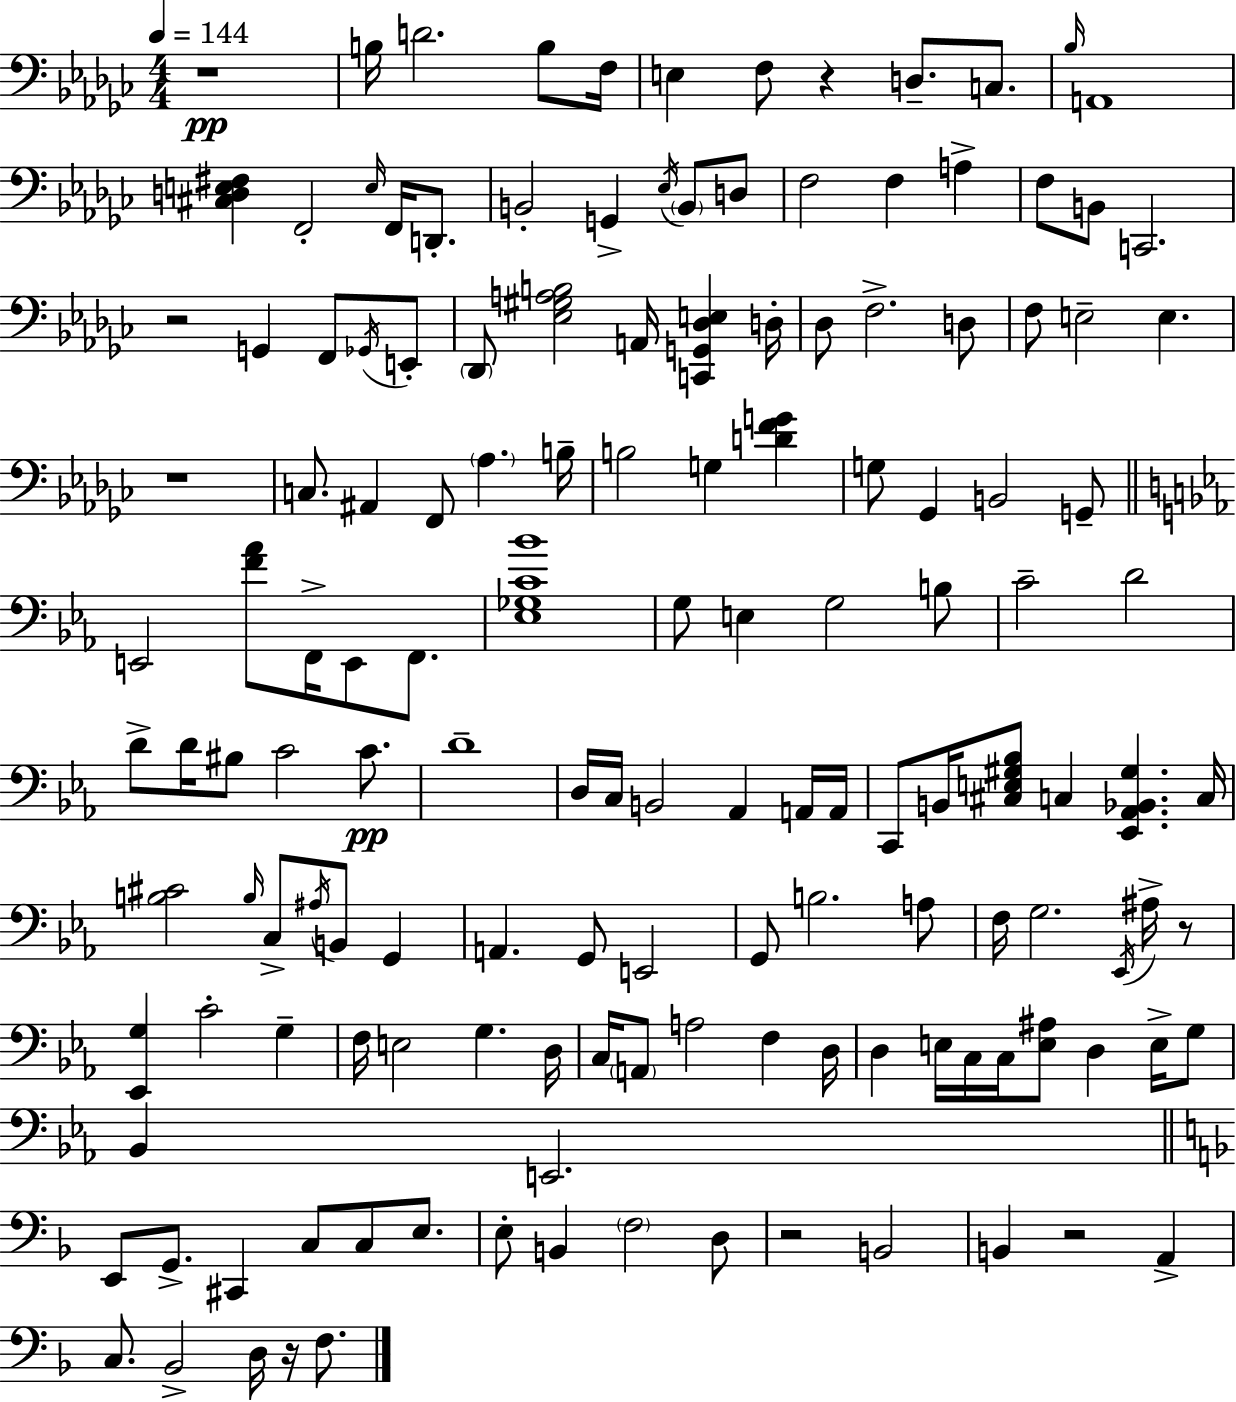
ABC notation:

X:1
T:
M:4/4
L:1/8
Q:1/4=144
K:Ebm clef=bass
!pp!z8 | =B,/2 =D6 =B, F,/2 | =E,2 F, z2 !tenuto!=D,3/2 =C,3/2 | {B,/2} =A,,8 |
[^C,=D,=E,^F,]2 .=F,,4 {=E,/2} =F,,/2 .=D,,3/2 | .=B,,4 !accent!=G,,2 {/E,/2} =B,, =D, | F,4 F,2 !accent!=A,2 | F, =B,, =C,,6 |
z4 =G,,2 F,, {/_G,,/2} .=E,, | D,, [E,^G,=A,=B,]4 =A,,/2 [=C,,=G,,D,=E,]2 .=D,/2 | D, !accent!F,6 =D, | F, !tenuto!=E,4 =E,3 |
z8 | =C,3/2 ^A,,2 F,, _A,3 !tenuto!=B,/2 | =B,4 =G,2 [=DF=G]2 | =G, _G,,2 =B,,4 !tenuto!=G,, ||
K:Eb clef=bass
=E,,4 [FA] !accent!F,,/2 =E,, F,,3/2 | [E,_G,CB]8 | G, =E,2 G,4 =B, | !tenuto!C4 D4 |
!accent!D D/2 ^B, C4 !pp!C3/2 | !tenuto!D8 | D,/2 C,/2 =B,,4 A,,2 =A,,/2 =A,,/2 | C,, =B,,/2 [^C,=E,^G,_B,] =C,2 [_E,,A,,_B,,^G,]3 =C,/2 |
[=B,^C]4 {=B,/2} !accent!=C, {/^A,/2} =B,, G,,2 | =A,,3 G,, =E,,4 | G,, =B,6 =A, | F,/2 G,6 {/E,,/2} !accent!^A,/2 z |
[E,,G,]2 .C4 !tenuto!G,2 | F,/2 =E,4 G,3 D,/2 | C,/2 =A,, =A,4 F,2 D,/2 | D,2 =E,/2 C,/2 C,/2 [=E,^A,] D,2 !accent!=E,/2 G, |
B,,2 =E,,6 ||
K:Dm clef=bass
E,, !accent!G,,3/2 ^C,,2 =C, =C, E,3/2 | .E, =B,,2 F,4 D, | z4 =B,,4 | =B,,2 z4 !accent!A,,2 |
C,3/2 !accent!B,,4 D,/2 z/2 F,3/2 |]